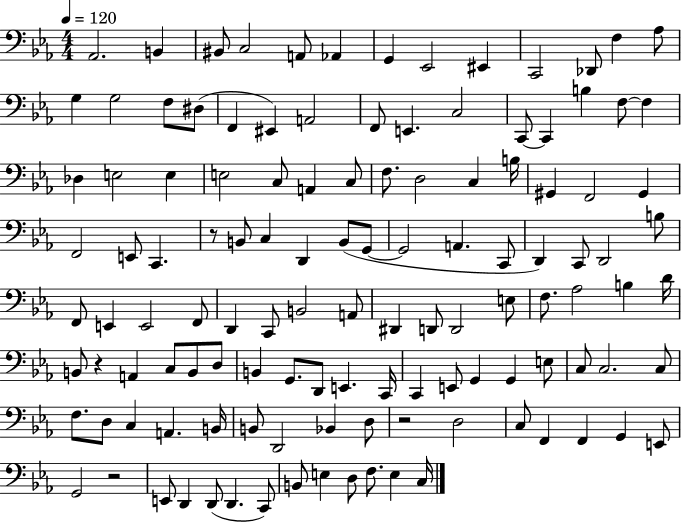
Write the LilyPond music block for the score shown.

{
  \clef bass
  \numericTimeSignature
  \time 4/4
  \key ees \major
  \tempo 4 = 120
  aes,2. b,4 | bis,8 c2 a,8 aes,4 | g,4 ees,2 eis,4 | c,2 des,8 f4 aes8 | \break g4 g2 f8 dis8( | f,4 eis,4) a,2 | f,8 e,4. c2 | c,8~ c,4 b4 f8~ f4 | \break des4 e2 e4 | e2 c8 a,4 c8 | f8. d2 c4 b16 | gis,4 f,2 gis,4 | \break f,2 e,8 c,4. | r8 b,8 c4 d,4 b,8( g,8~ | g,2 a,4. c,8 | d,4) c,8 d,2 b8 | \break f,8 e,4 e,2 f,8 | d,4 c,8 b,2 a,8 | dis,4 d,8 d,2 e8 | f8. aes2 b4 d'16 | \break b,8 r4 a,4 c8 b,8 d8 | b,4 g,8. d,8 e,4. c,16 | c,4 e,8 g,4 g,4 e8 | c8 c2. c8 | \break f8. d8 c4 a,4. b,16 | b,8 d,2 bes,4 d8 | r2 d2 | c8 f,4 f,4 g,4 e,8 | \break g,2 r2 | e,8 d,4 d,8( d,4. c,8) | b,8 e4 d8 f8. e4 c16 | \bar "|."
}